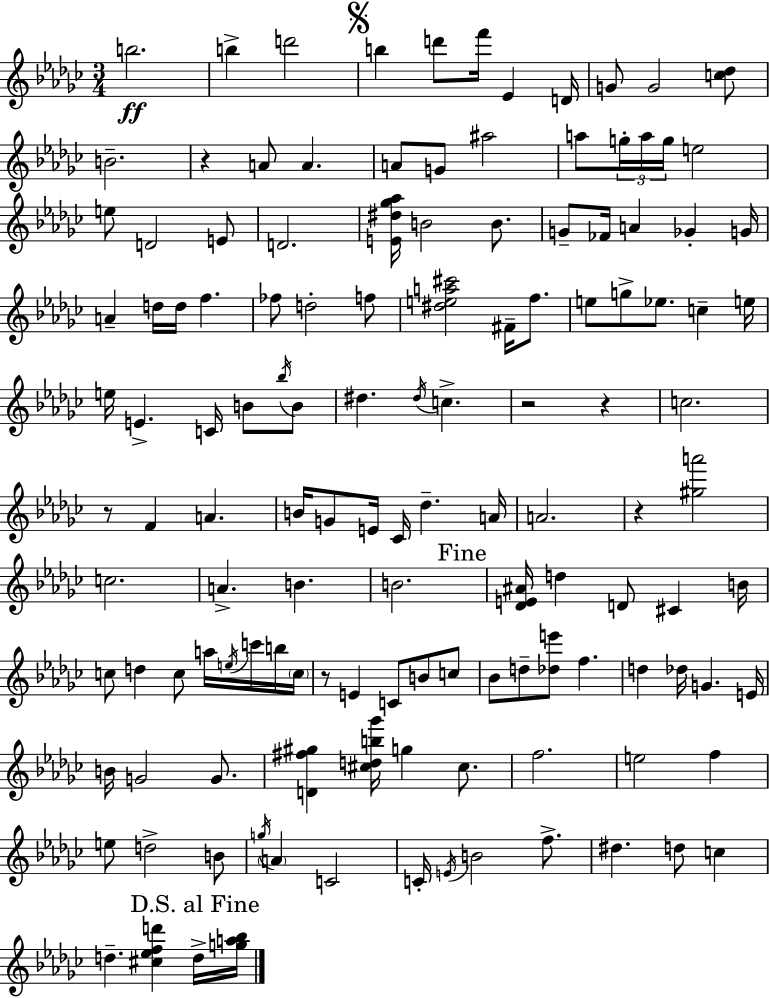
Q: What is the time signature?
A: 3/4